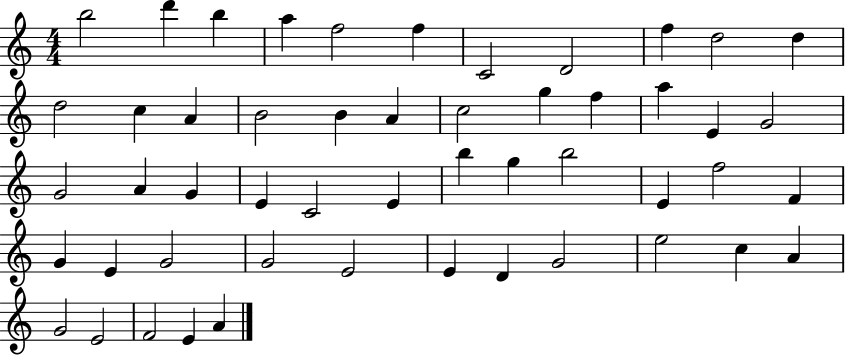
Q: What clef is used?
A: treble